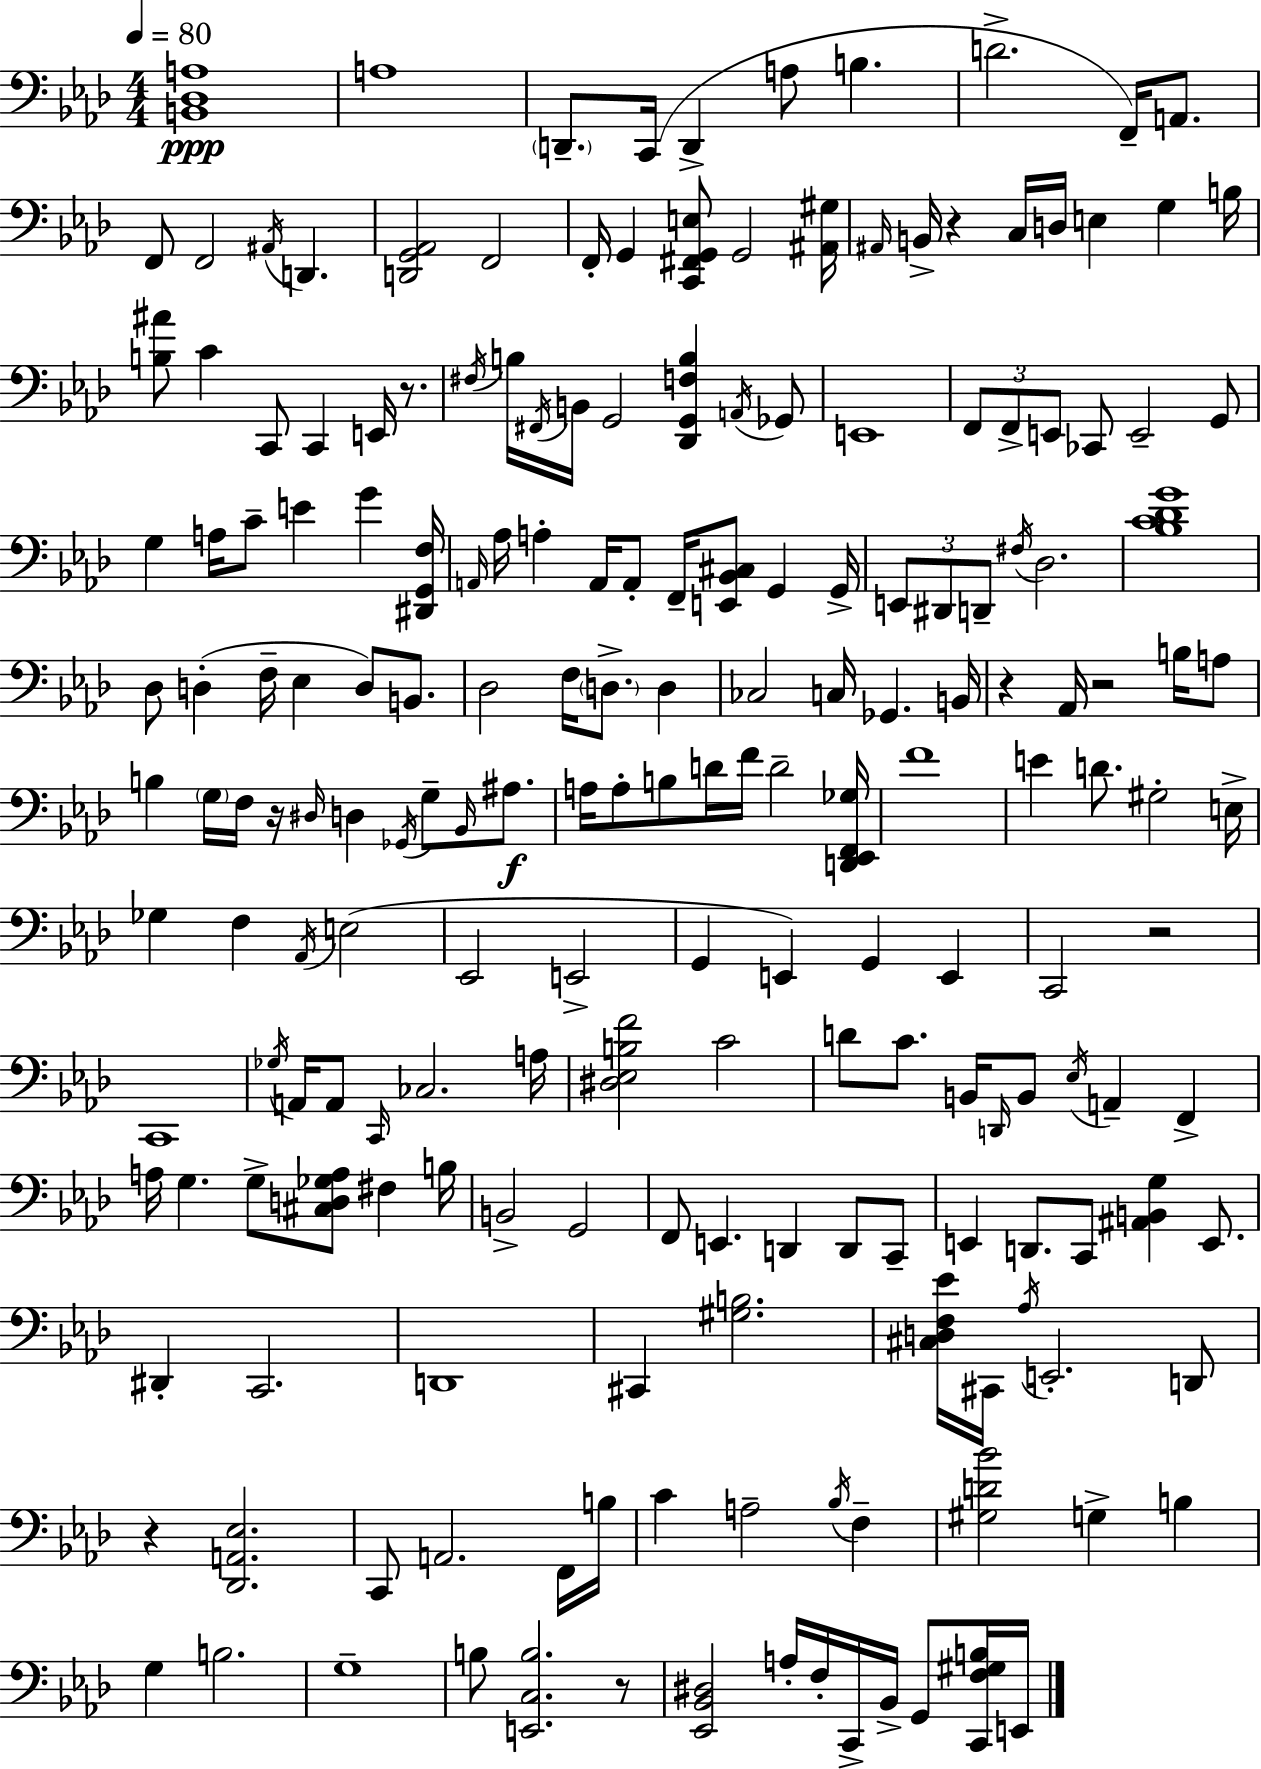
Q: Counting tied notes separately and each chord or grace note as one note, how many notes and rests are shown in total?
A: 196